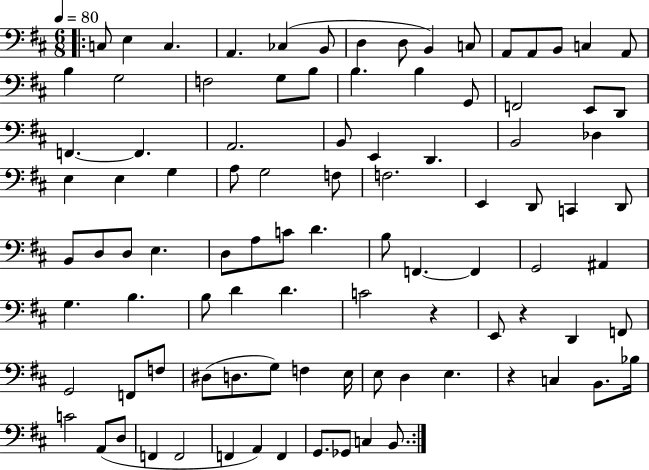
X:1
T:
M:6/8
L:1/8
Q:1/4=80
K:D clef=bass
|: =C, E,2 =C,3 | A,,3 (_C,2 B,, | D,2 D, B,,2) =C, | A,, A,, B,, =C,2 A,, |
B,2 G,4 | =F,4 G, B, | B,3 B,2 G,, | =F,,4 E,, D,, |
=F,,3- =F,,3 | A,,6 | B,, E,,2 D,,3 | B,,4 _D,2 |
E,2 E,2 G,2 | A, G,4 =F, | =F,6 | E,,2 D,, =C,,2 D,, |
B,, D, D, E,3 | D, A, =C D3 | B, =F,,3- =F,,2 | G,,4 ^A,,2 |
G,3 B,3 | B, D2 D3 | =C4 z2 | E,, z2 D,,2 =F,, |
G,,4 =F,, =F, | (^D, =D,3/2 G,) =F,2 E,/2 | E, D,2 E,3 | z2 =C,2 B,,3/2 _B,/2 |
=C4 (A,, D, | =F,,2 =F,,4 | =F,,2 A,,2) =F,,2 | G,,3/2 _G,, =C,2 B,,3/2 :|